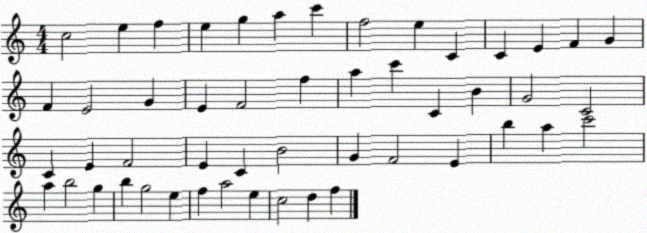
X:1
T:
M:4/4
L:1/8
K:C
c4 e2 f2 | e2 g2 a2 c'2 | f4 e2 C2 | C2 E2 F2 G2 |
F2 E4 G2 | E2 F4 f2 | a2 c'2 C2 B2 | G4 C4 |
C2 E2 F4 | E2 C2 B4 | G2 F4 E2 | b2 a2 c'4 |
a2 b4 g2 | b2 g4 e2 | f2 a4 e2 | c4 d2 f2 |]